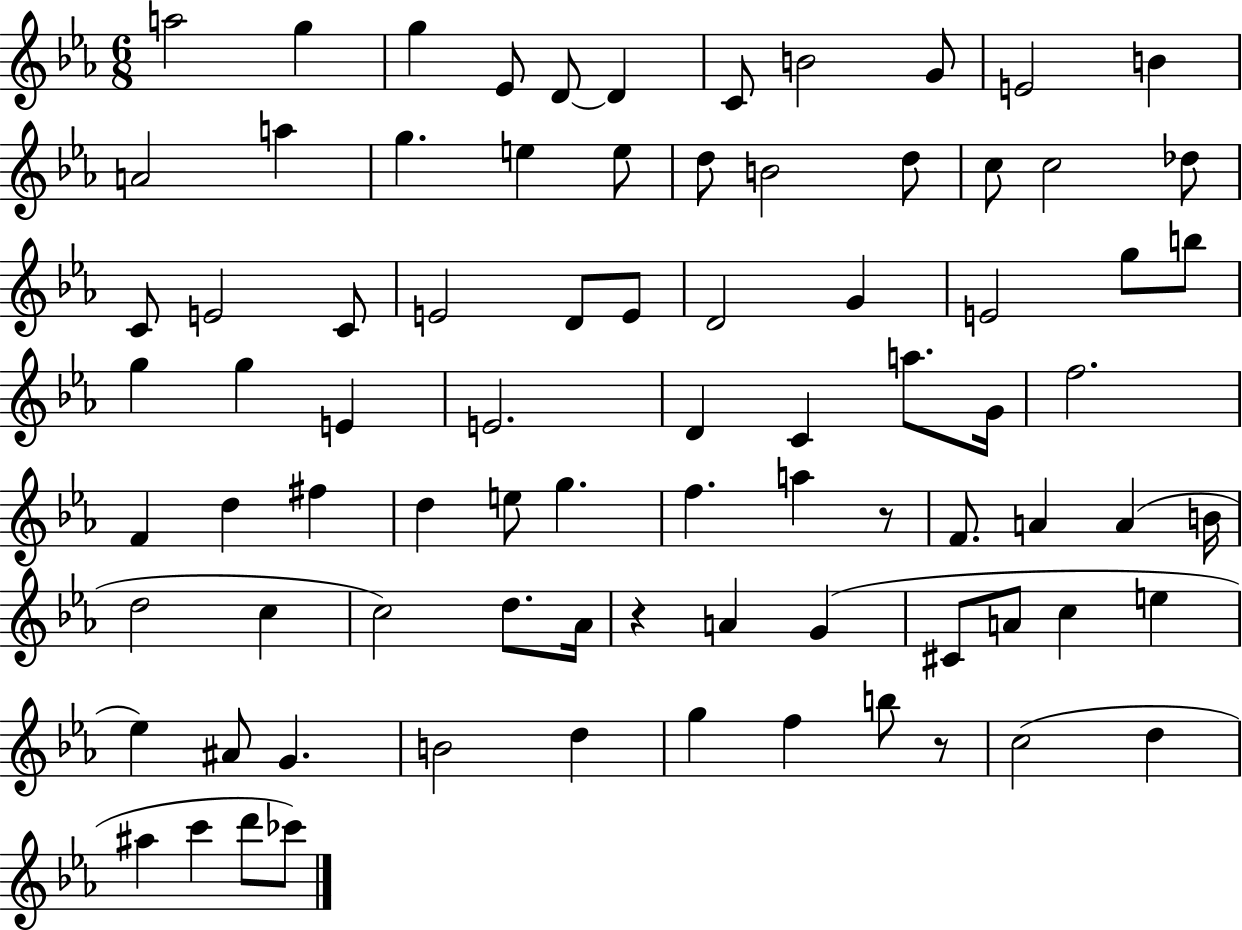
A5/h G5/q G5/q Eb4/e D4/e D4/q C4/e B4/h G4/e E4/h B4/q A4/h A5/q G5/q. E5/q E5/e D5/e B4/h D5/e C5/e C5/h Db5/e C4/e E4/h C4/e E4/h D4/e E4/e D4/h G4/q E4/h G5/e B5/e G5/q G5/q E4/q E4/h. D4/q C4/q A5/e. G4/s F5/h. F4/q D5/q F#5/q D5/q E5/e G5/q. F5/q. A5/q R/e F4/e. A4/q A4/q B4/s D5/h C5/q C5/h D5/e. Ab4/s R/q A4/q G4/q C#4/e A4/e C5/q E5/q Eb5/q A#4/e G4/q. B4/h D5/q G5/q F5/q B5/e R/e C5/h D5/q A#5/q C6/q D6/e Cb6/e